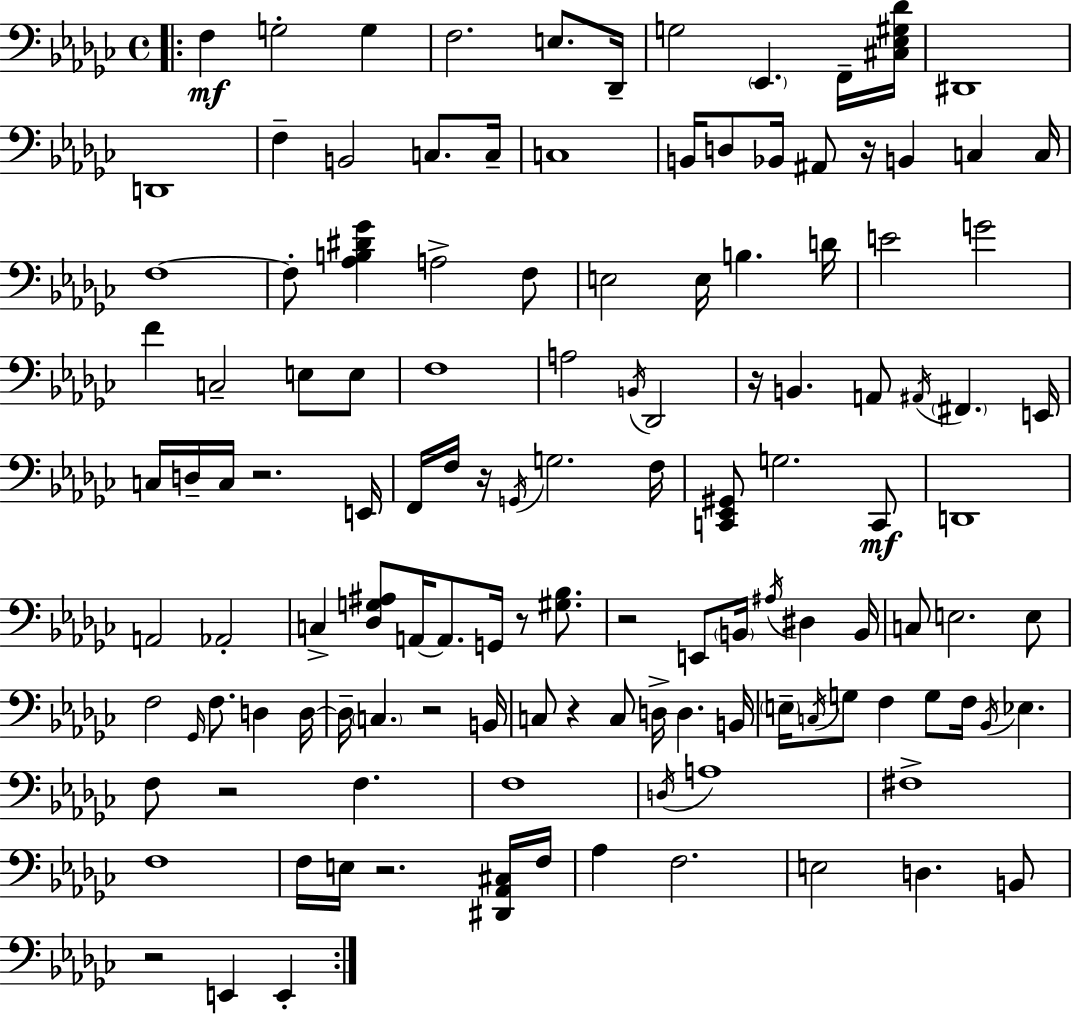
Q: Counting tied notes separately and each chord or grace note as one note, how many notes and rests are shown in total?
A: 127